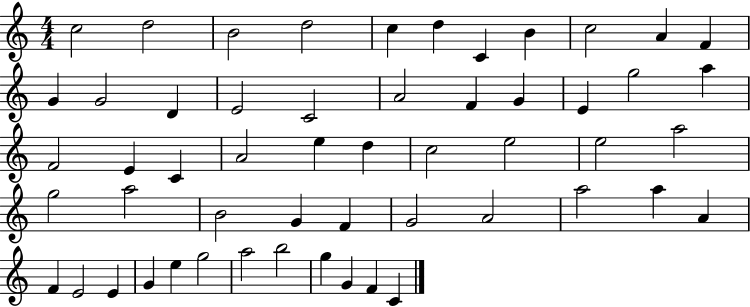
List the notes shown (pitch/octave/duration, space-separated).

C5/h D5/h B4/h D5/h C5/q D5/q C4/q B4/q C5/h A4/q F4/q G4/q G4/h D4/q E4/h C4/h A4/h F4/q G4/q E4/q G5/h A5/q F4/h E4/q C4/q A4/h E5/q D5/q C5/h E5/h E5/h A5/h G5/h A5/h B4/h G4/q F4/q G4/h A4/h A5/h A5/q A4/q F4/q E4/h E4/q G4/q E5/q G5/h A5/h B5/h G5/q G4/q F4/q C4/q